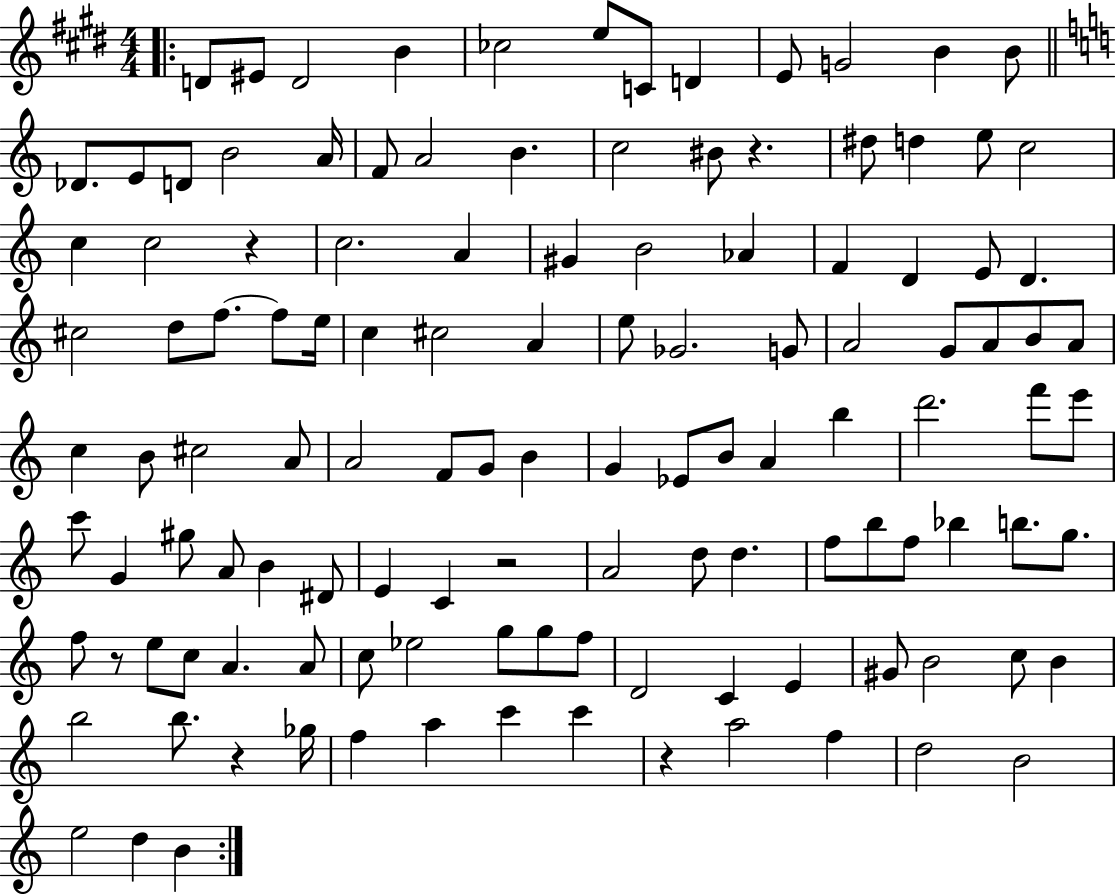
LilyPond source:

{
  \clef treble
  \numericTimeSignature
  \time 4/4
  \key e \major
  \repeat volta 2 { \bar ".|:" d'8 eis'8 d'2 b'4 | ces''2 e''8 c'8 d'4 | e'8 g'2 b'4 b'8 | \bar "||" \break \key c \major des'8. e'8 d'8 b'2 a'16 | f'8 a'2 b'4. | c''2 bis'8 r4. | dis''8 d''4 e''8 c''2 | \break c''4 c''2 r4 | c''2. a'4 | gis'4 b'2 aes'4 | f'4 d'4 e'8 d'4. | \break cis''2 d''8 f''8.~ f''8 e''16 | c''4 cis''2 a'4 | e''8 ges'2. g'8 | a'2 g'8 a'8 b'8 a'8 | \break c''4 b'8 cis''2 a'8 | a'2 f'8 g'8 b'4 | g'4 ees'8 b'8 a'4 b''4 | d'''2. f'''8 e'''8 | \break c'''8 g'4 gis''8 a'8 b'4 dis'8 | e'4 c'4 r2 | a'2 d''8 d''4. | f''8 b''8 f''8 bes''4 b''8. g''8. | \break f''8 r8 e''8 c''8 a'4. a'8 | c''8 ees''2 g''8 g''8 f''8 | d'2 c'4 e'4 | gis'8 b'2 c''8 b'4 | \break b''2 b''8. r4 ges''16 | f''4 a''4 c'''4 c'''4 | r4 a''2 f''4 | d''2 b'2 | \break e''2 d''4 b'4 | }
}